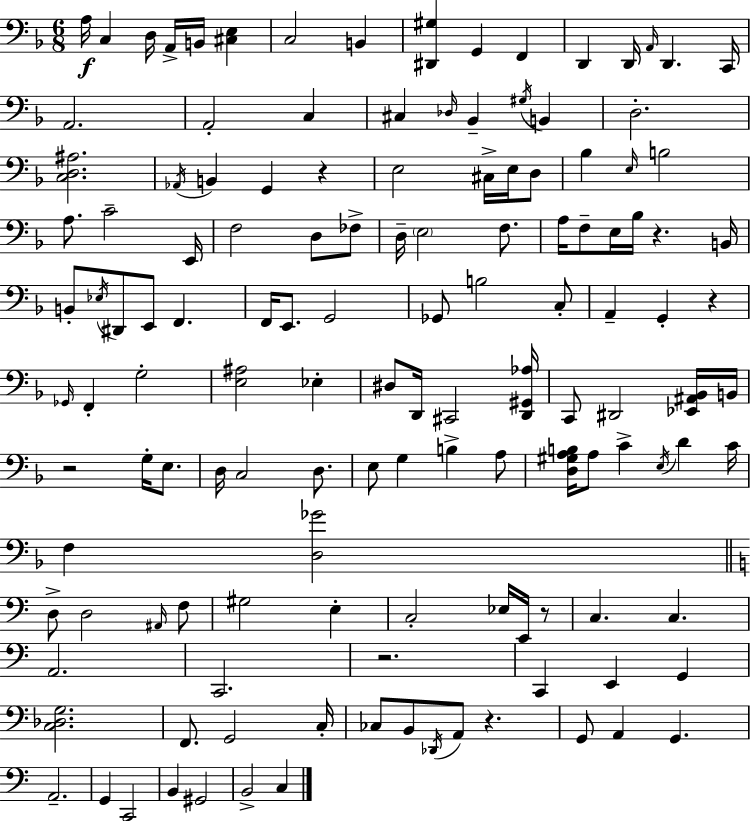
A3/s C3/q D3/s A2/s B2/s [C#3,E3]/q C3/h B2/q [D#2,G#3]/q G2/q F2/q D2/q D2/s {A2/s} D2/q. C2/s A2/h. A2/h C3/q C#3/q {Db3/s} Bb2/q {G#3/s} B2/q D3/h. [C3,D3,A#3]/h. {Ab2/s} B2/q G2/q R/q E3/h C#3/s E3/s D3/e Bb3/q {E3/s} B3/h A3/e. C4/h E2/s F3/h D3/e Fb3/e D3/s E3/h F3/e. A3/s F3/e E3/s Bb3/s R/q. B2/s B2/e {Eb3/s} D#2/e E2/e F2/q. F2/s E2/e. G2/h Gb2/e B3/h C3/e A2/q G2/q R/q {Gb2/s} F2/q G3/h [E3,A#3]/h Eb3/q D#3/e D2/s C#2/h [D2,G#2,Ab3]/s C2/e D#2/h [Eb2,A#2,Bb2]/s B2/s R/h G3/s E3/e. D3/s C3/h D3/e. E3/e G3/q B3/q A3/e [D3,G#3,A3,B3]/s A3/e C4/q {E3/s} D4/q C4/s F3/q [D3,Gb4]/h D3/e D3/h {A#2/s} F3/e G#3/h E3/q C3/h Eb3/s E2/s R/e C3/q. C3/q. A2/h. C2/h. R/h. C2/q E2/q G2/q [C3,Db3,G3]/h. F2/e. G2/h C3/s Cb3/e B2/e {Db2/s} A2/e R/q. G2/e A2/q G2/q. A2/h. G2/q C2/h B2/q G#2/h B2/h C3/q